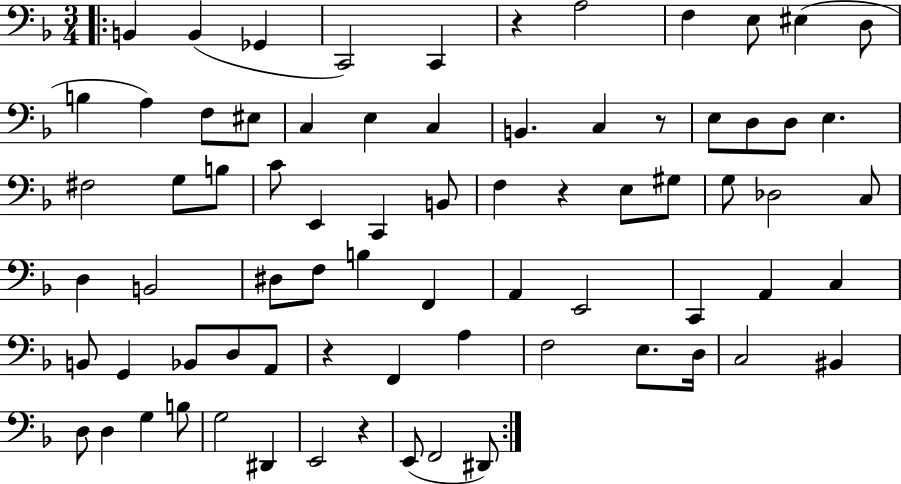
X:1
T:
M:3/4
L:1/8
K:F clef=bass
|: =B,,2 (=B,,2 _G,,2 | C,,4) C,,2 | z2 A,4 | F,2 E, (^E,2 D, |
=B,2 A,2) F, ^E, | C,2 E,2 C,2 | =B,,3 C,2 z | E, D, D, E,3 |
^F,4 G, =B, | C E,,2 C,,2 =B,, | F,2 z2 E, ^G, | G, _D,4 C, |
D,2 =B,,4 | ^D, F, =B,2 F,,2 | A,,2 E,,4 | C,,2 A,,2 C,2 |
=B,, G,,2 _B,, D, A,, | z2 F,,2 A,2 | F,4 E,3/2 D,/2 | C,4 ^B,,2 |
D, D,2 G,2 =B, | G,4 ^D,,2 | E,,4 z2 | (E,, F,,4 ^D,,) :|